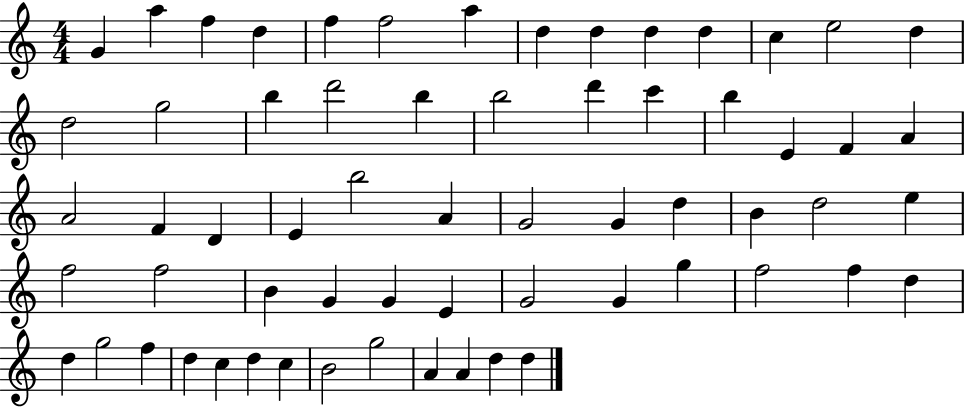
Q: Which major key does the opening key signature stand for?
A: C major